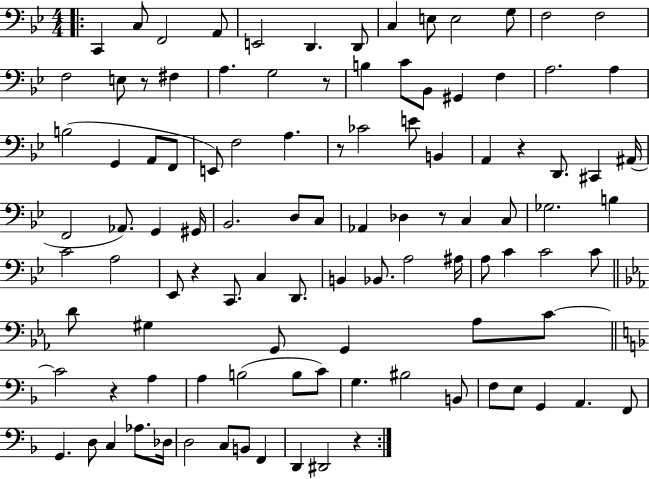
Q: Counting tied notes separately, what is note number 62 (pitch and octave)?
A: A#3